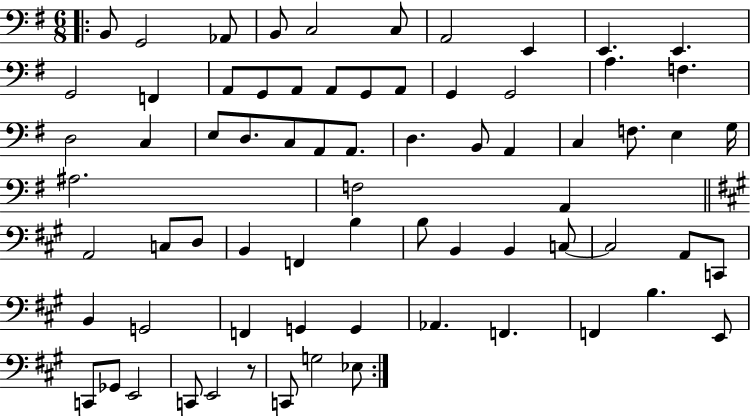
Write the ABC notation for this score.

X:1
T:
M:6/8
L:1/8
K:G clef=bass
|: B,, G,,4 _A,, | B,, C,4 C, | A,,4 E,,2 | E,,3 E,,3 |
G,,4 =F,,2 | A,, G,, A,, A,, G,, A,, | G,,2 G,,4 | A,3 =F,3 |
D,4 C,2 | E, D,3/2 C, A,, A,,3/2 | D,3 B,, A,,2 | C,2 =F,3/2 E,2 G,/2 |
^A,6 | =F,4 A,,2 ||
K:A clef=bass
A,,4 =C, D, | B,,2 =F,,2 B,2 | B, B,,2 B,,2 =C,- | =C,4 A,, =C,, |
B,,2 =G,,4 | =F,,2 =G,,2 =G,,2 | _A,,3 =F,,3 | =F,,2 B,3 E,, |
=C,, _G,, E,,4 | =C,, E,,4 z | =C,, =G,4 _E, :|